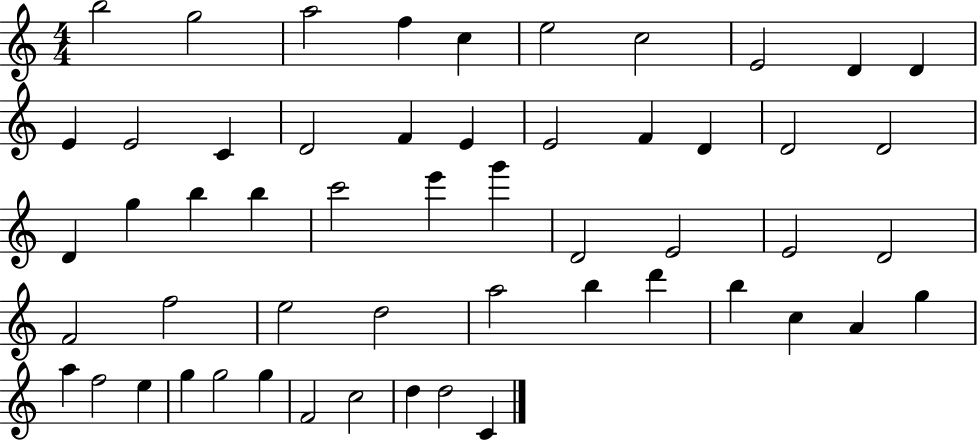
{
  \clef treble
  \numericTimeSignature
  \time 4/4
  \key c \major
  b''2 g''2 | a''2 f''4 c''4 | e''2 c''2 | e'2 d'4 d'4 | \break e'4 e'2 c'4 | d'2 f'4 e'4 | e'2 f'4 d'4 | d'2 d'2 | \break d'4 g''4 b''4 b''4 | c'''2 e'''4 g'''4 | d'2 e'2 | e'2 d'2 | \break f'2 f''2 | e''2 d''2 | a''2 b''4 d'''4 | b''4 c''4 a'4 g''4 | \break a''4 f''2 e''4 | g''4 g''2 g''4 | f'2 c''2 | d''4 d''2 c'4 | \break \bar "|."
}